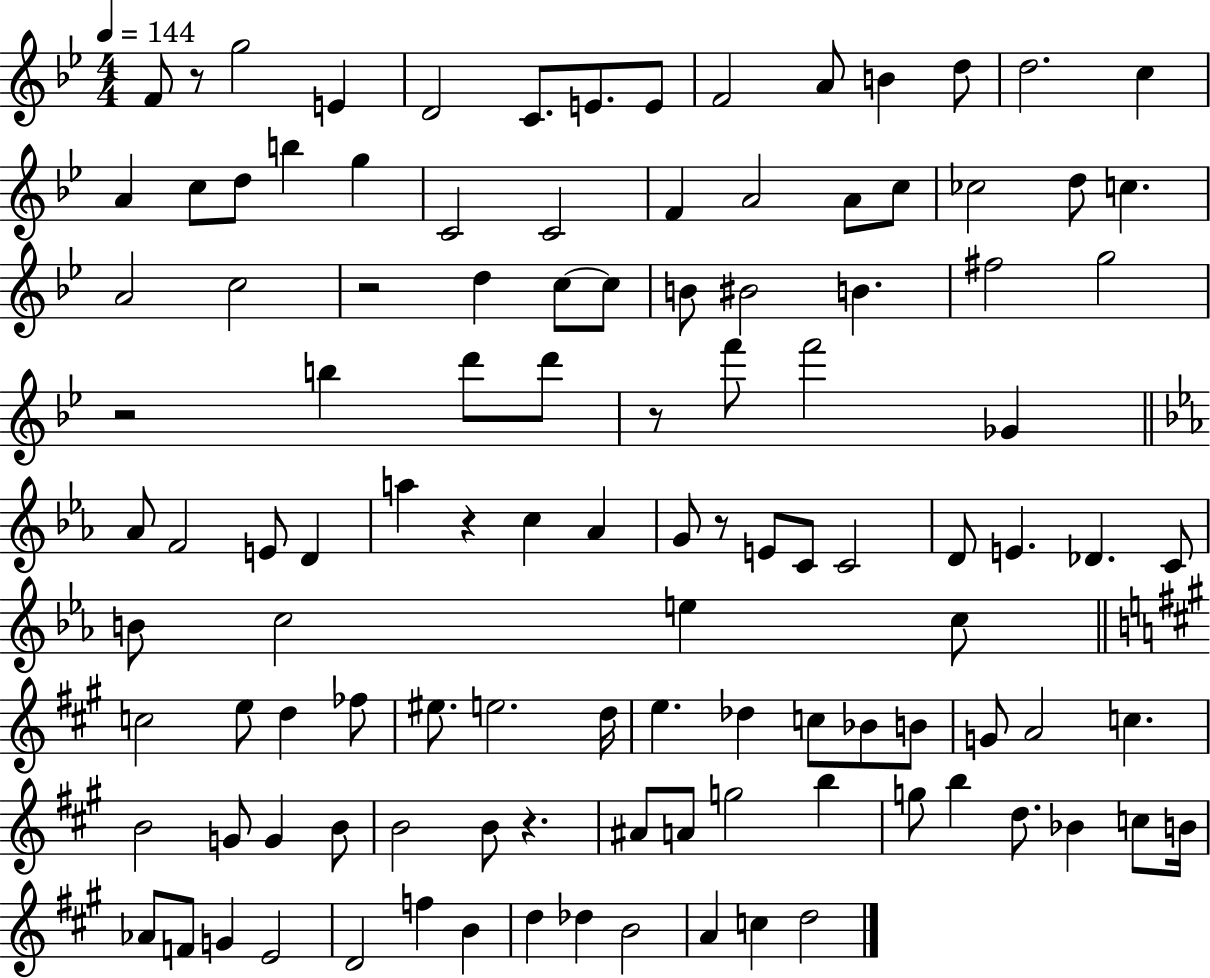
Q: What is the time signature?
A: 4/4